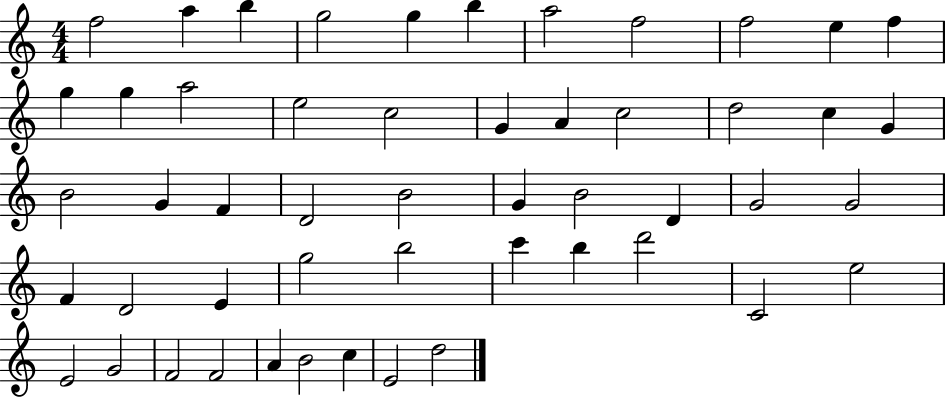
F5/h A5/q B5/q G5/h G5/q B5/q A5/h F5/h F5/h E5/q F5/q G5/q G5/q A5/h E5/h C5/h G4/q A4/q C5/h D5/h C5/q G4/q B4/h G4/q F4/q D4/h B4/h G4/q B4/h D4/q G4/h G4/h F4/q D4/h E4/q G5/h B5/h C6/q B5/q D6/h C4/h E5/h E4/h G4/h F4/h F4/h A4/q B4/h C5/q E4/h D5/h